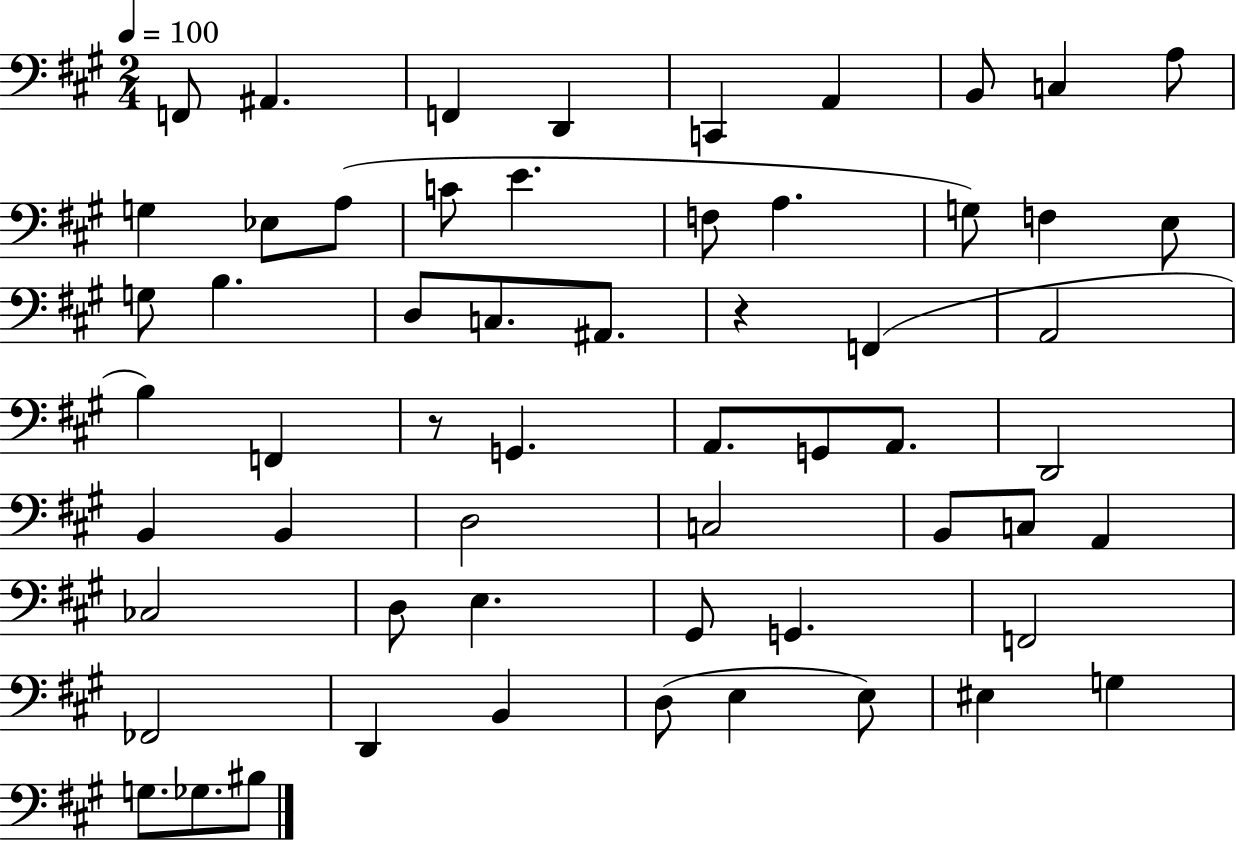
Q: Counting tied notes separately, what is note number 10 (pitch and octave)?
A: G3